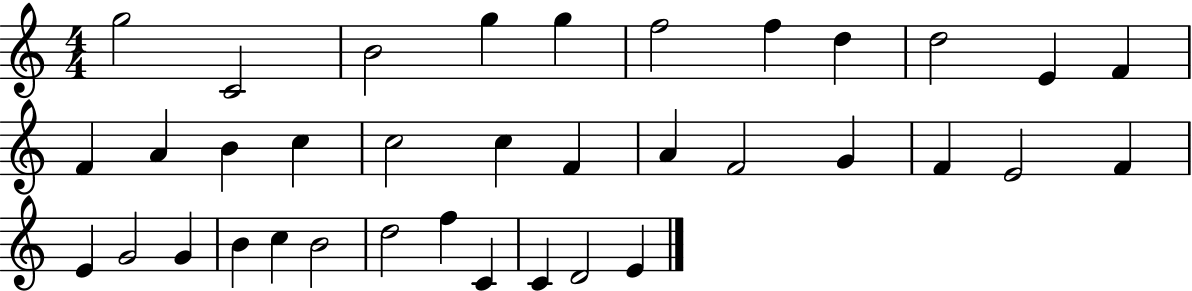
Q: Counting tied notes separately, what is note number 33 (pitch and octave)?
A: C4